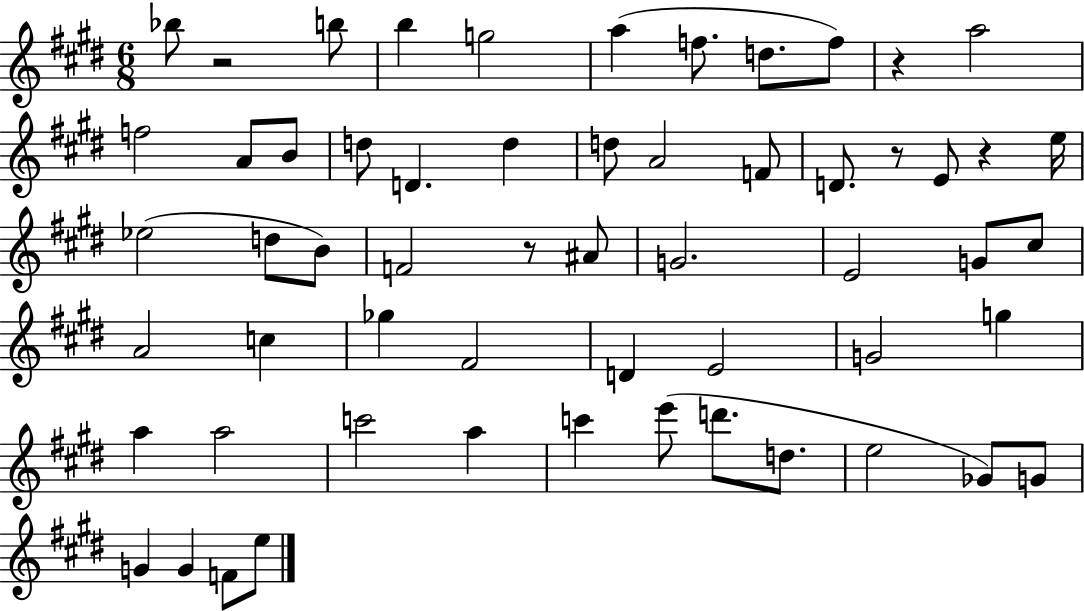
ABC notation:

X:1
T:
M:6/8
L:1/8
K:E
_b z4 =b | b2 =g4 | (a2 =f3/2 =d3/2 =f) | z2 a4 |
=f4 A B | =d =D3 =d2 | =d A4 =F | =D3/2 z E z2 e/2 |
(_e4 =d B) | =F4 z ^A | =G6 | E4 =G c |
A4 =c2 | _g2 F4 | =D2 E4 | =G4 =g2 |
a2 a4 | =c'4 a2 | =c'2 (e' =d'3/2 =d3/2 | e4 _G) =G |
=G2 =G2 =F e |]